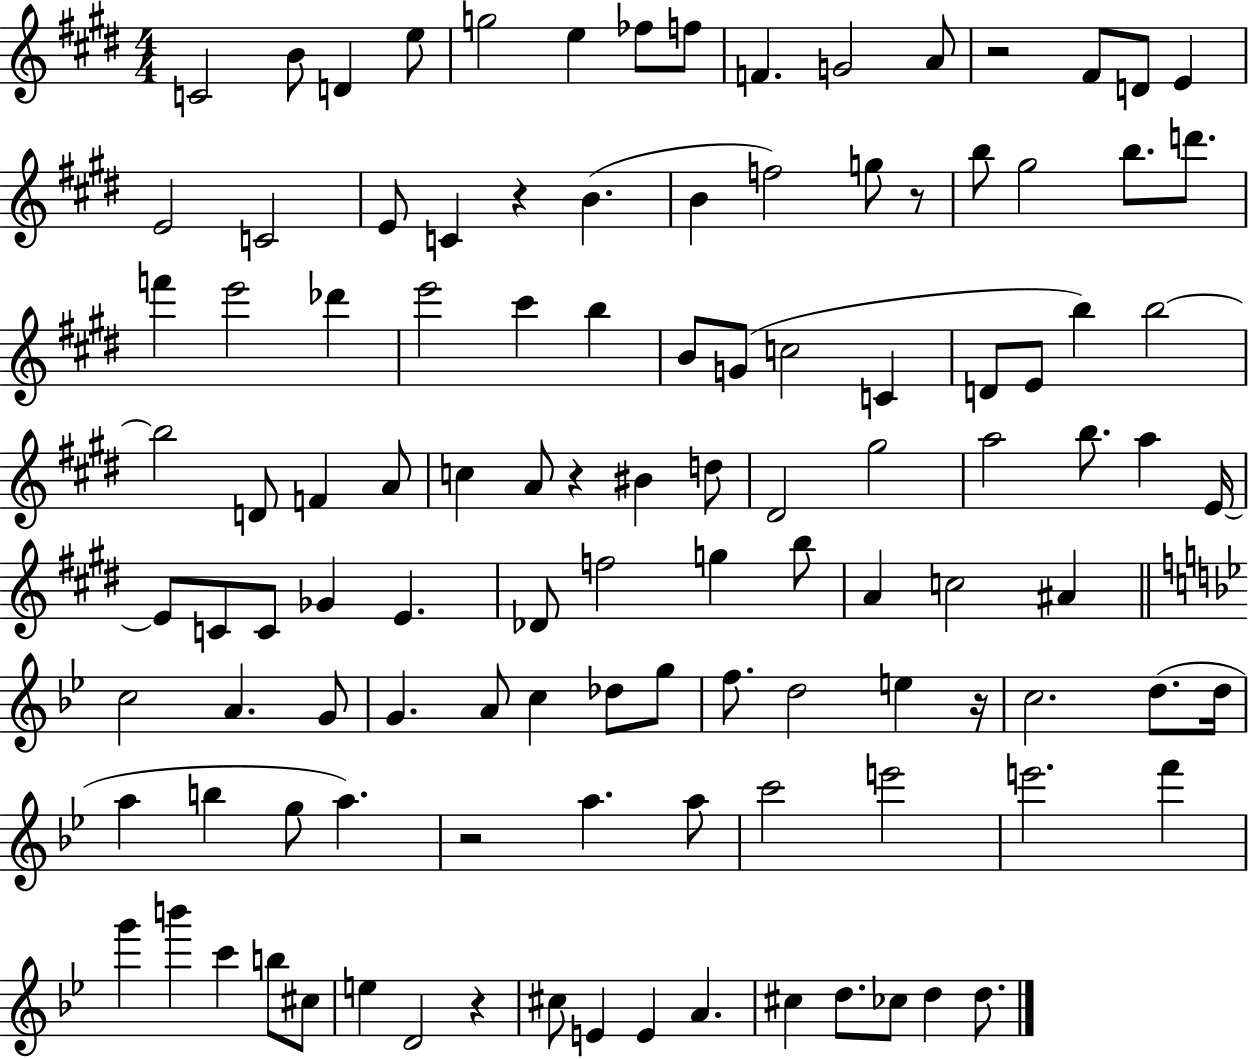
C4/h B4/e D4/q E5/e G5/h E5/q Fb5/e F5/e F4/q. G4/h A4/e R/h F#4/e D4/e E4/q E4/h C4/h E4/e C4/q R/q B4/q. B4/q F5/h G5/e R/e B5/e G#5/h B5/e. D6/e. F6/q E6/h Db6/q E6/h C#6/q B5/q B4/e G4/e C5/h C4/q D4/e E4/e B5/q B5/h B5/h D4/e F4/q A4/e C5/q A4/e R/q B#4/q D5/e D#4/h G#5/h A5/h B5/e. A5/q E4/s E4/e C4/e C4/e Gb4/q E4/q. Db4/e F5/h G5/q B5/e A4/q C5/h A#4/q C5/h A4/q. G4/e G4/q. A4/e C5/q Db5/e G5/e F5/e. D5/h E5/q R/s C5/h. D5/e. D5/s A5/q B5/q G5/e A5/q. R/h A5/q. A5/e C6/h E6/h E6/h. F6/q G6/q B6/q C6/q B5/e C#5/e E5/q D4/h R/q C#5/e E4/q E4/q A4/q. C#5/q D5/e. Cb5/e D5/q D5/e.